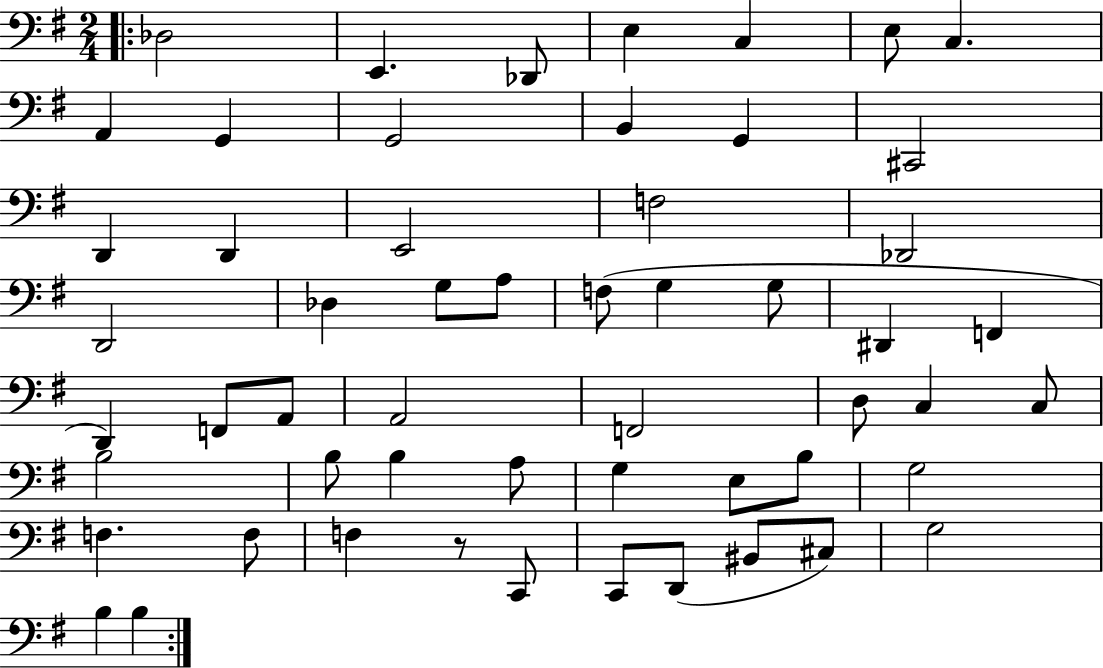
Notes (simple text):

Db3/h E2/q. Db2/e E3/q C3/q E3/e C3/q. A2/q G2/q G2/h B2/q G2/q C#2/h D2/q D2/q E2/h F3/h Db2/h D2/h Db3/q G3/e A3/e F3/e G3/q G3/e D#2/q F2/q D2/q F2/e A2/e A2/h F2/h D3/e C3/q C3/e B3/h B3/e B3/q A3/e G3/q E3/e B3/e G3/h F3/q. F3/e F3/q R/e C2/e C2/e D2/e B#2/e C#3/e G3/h B3/q B3/q